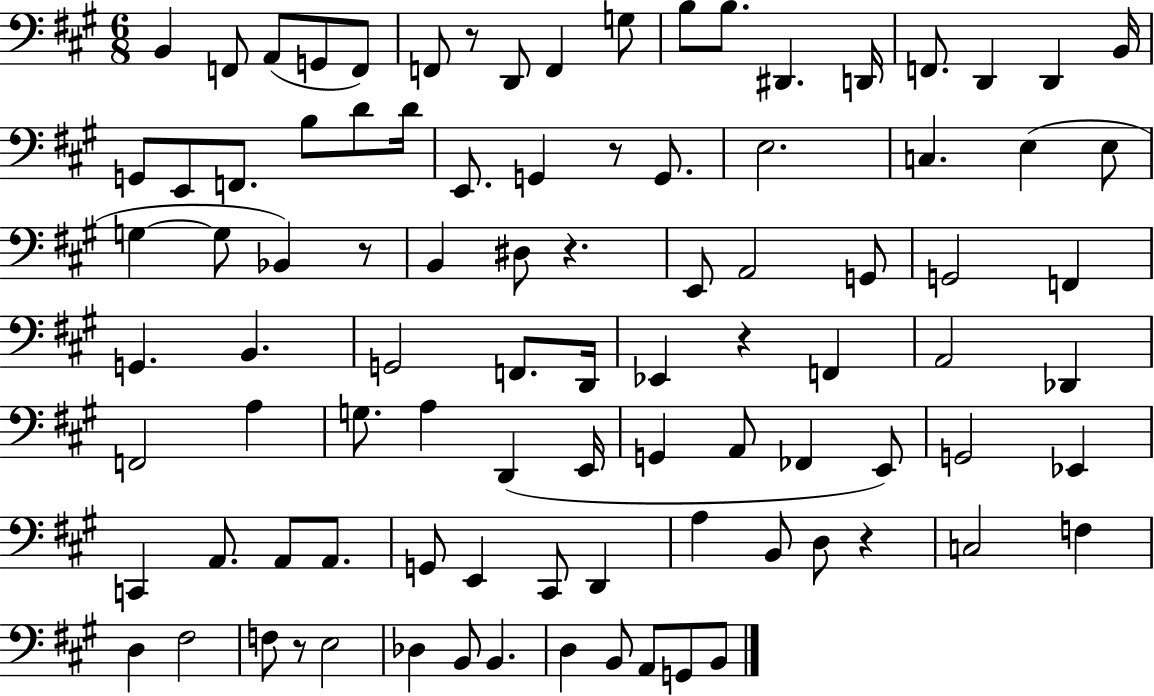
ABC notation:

X:1
T:
M:6/8
L:1/8
K:A clef=bass
B,,2 =F,, (A,, =G,, =F,,) | =F,, z D,, =F,,2 =G, | B, B,3/2 ^D,,3 =D,,/2 | =F,,3/2 D,,2 D,,2 B,,/2 |
=G,, E,, =F,,3/2 B, D D/2 | E,,3/2 =G,,2 z =G,,3/2 | E,6 | =C,3 (E,2 E, |
=G,2- =G, _B,,2) z | B,,2 ^D, z3 | E,, A,,4 =G,, | =G,,4 =F,,2 |
=G,,3 B,,3 | =G,,4 =F,,3/2 D,,/2 | _E,,2 z2 =F,,2 | A,,4 _D,,2 |
=F,,4 A,2 | =G,3/2 A,2 (D,,2 E,,/2 | =G,,2 A,, _F,,2 E,,) | =G,,4 _E,,2 |
=C,,2 A,,3/2 A,, A,,3/2 | =G,, E,,2 C,, D,,2 | A,2 B,, D, z2 | =C,4 =F,2 |
D,2 F,4 | =F, z E,4 | _D,2 B,, B,,3 | D,2 B,, A,, =G,, B,, |]